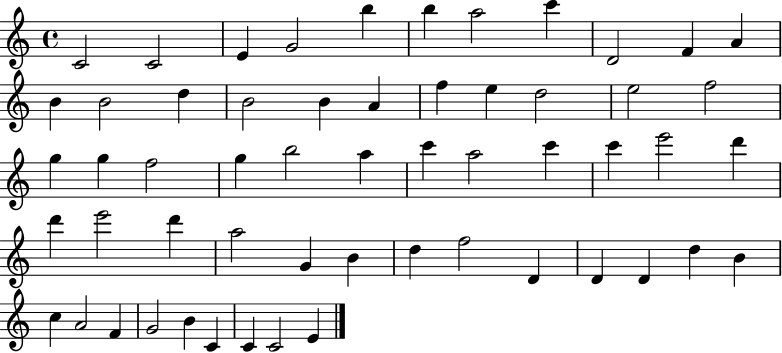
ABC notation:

X:1
T:
M:C
L:1/8
K:C
C4 C4 | E2 G4 b2 | b2 a4 c'2 | D4 F2 A2 |
B2 B4 d2 | B4 B2 A2 | f2 e2 d4 | e4 f4 |
g2 g2 f4 | g2 b4 a2 | c'2 a4 c'2 | c'2 e'4 d'2 |
d'2 e'4 d'2 | a4 G2 B2 | d2 f4 D2 | D2 D2 d2 B2 |
c2 A4 F2 | G4 B2 C2 | C2 C4 E2 |]